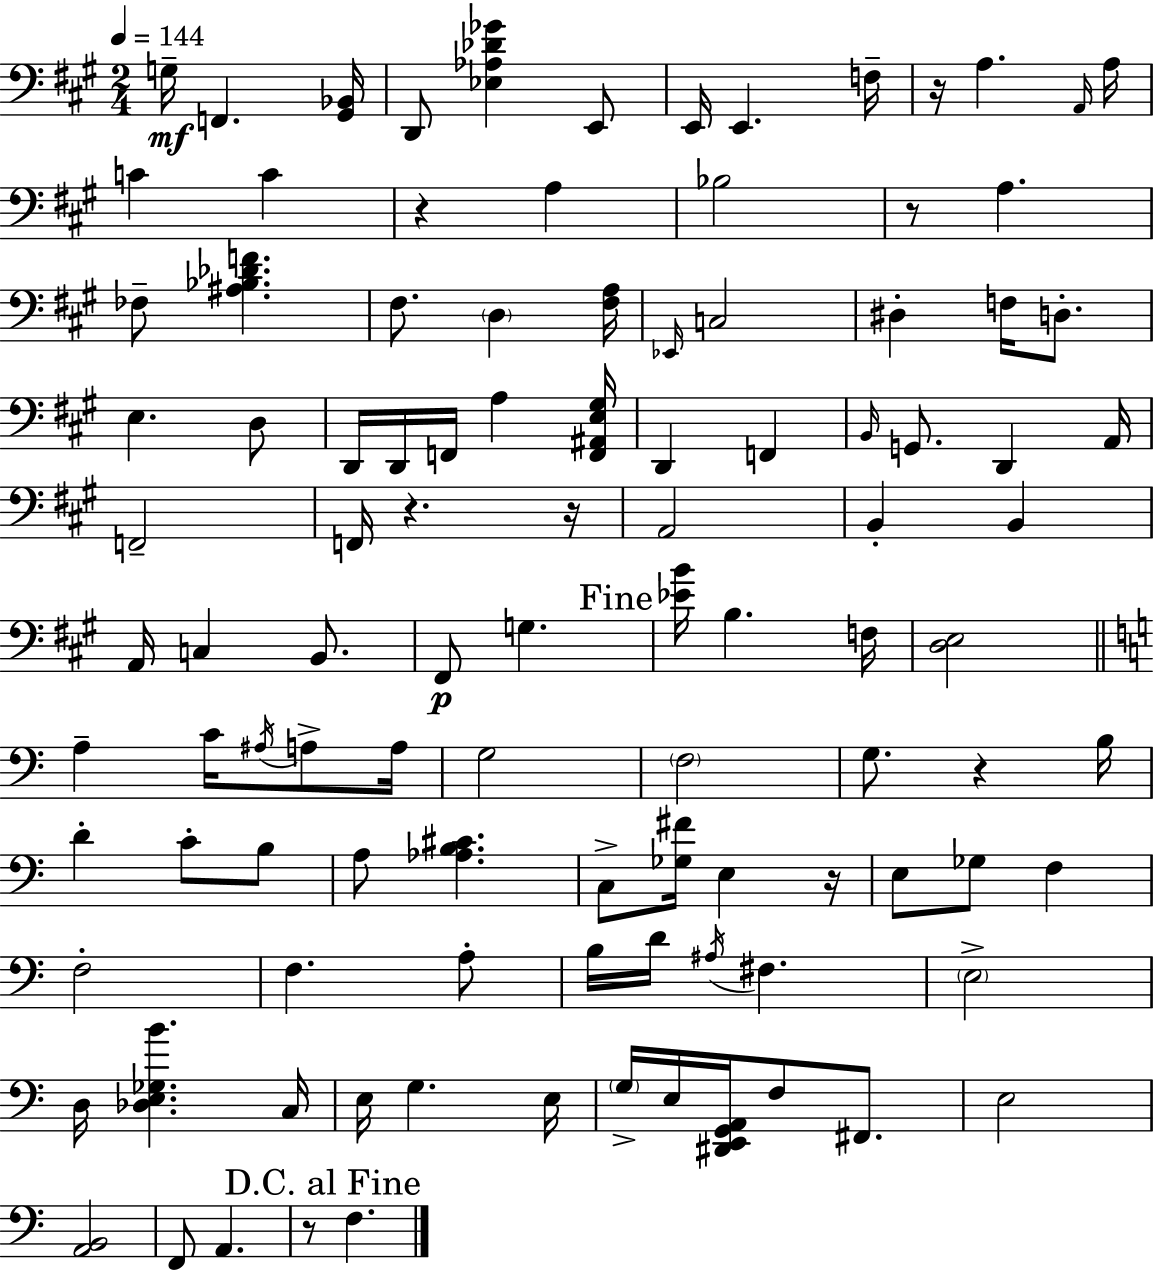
{
  \clef bass
  \numericTimeSignature
  \time 2/4
  \key a \major
  \tempo 4 = 144
  g16--\mf f,4. <gis, bes,>16 | d,8 <ees aes des' ges'>4 e,8 | e,16 e,4. f16-- | r16 a4. \grace { a,16 } a16 | \break c'4 c'4 | r4 a4 | bes2 | r8 a4. | \break fes8-- <ais bes des' f'>4. | fis8. \parenthesize d4 <fis a>16 | \grace { ees,16 } c2 | dis4-. f16 d8.-. | \break e4. d8 | d,16 d,16 f,16 a4 <f, ais, e gis>16 | d,4 f,4 | \grace { b,16 } g,8. d,4 a,16 | \break f,2-- | f,16 r4. r16 | a,2 | b,4-. b,4 | \break a,16 c4 b,8. | fis,8\p g4. | \once \override Score.RehearsalMark.break-visibility = #begin-of-line-invisible \once \override Score.RehearsalMark.self-alignment-X = #RIGHT \mark "Fine" <ees' b'>16 b4. f16 | <d e>2 | \break \bar "||" \break \key c \major a4-- c'16 \acciaccatura { ais16 } a8-> a16 | g2 | \parenthesize f2 | g8. r4 b16 | \break d'4-. c'8-. b8 | a8 <aes b cis'>4. | c8-> <ges fis'>16 e4 r16 | e8 ges8 f4 | \break f2-. | f4. a8-. | b16 d'16 \acciaccatura { ais16 } fis4. | \parenthesize e2-> | \break d16 <des e ges b'>4. c16 | e16 g4. e16 | \parenthesize g16-> e16 <dis, e, g, a,>16 f8 fis,8. | e2 | \break <a, b,>2 | f,8 a,4. | r8 f4. | \once \override Score.RehearsalMark.break-visibility = #begin-of-line-invisible \once \override Score.RehearsalMark.self-alignment-X = #RIGHT \mark "D.C. al Fine" \bar "|."
}